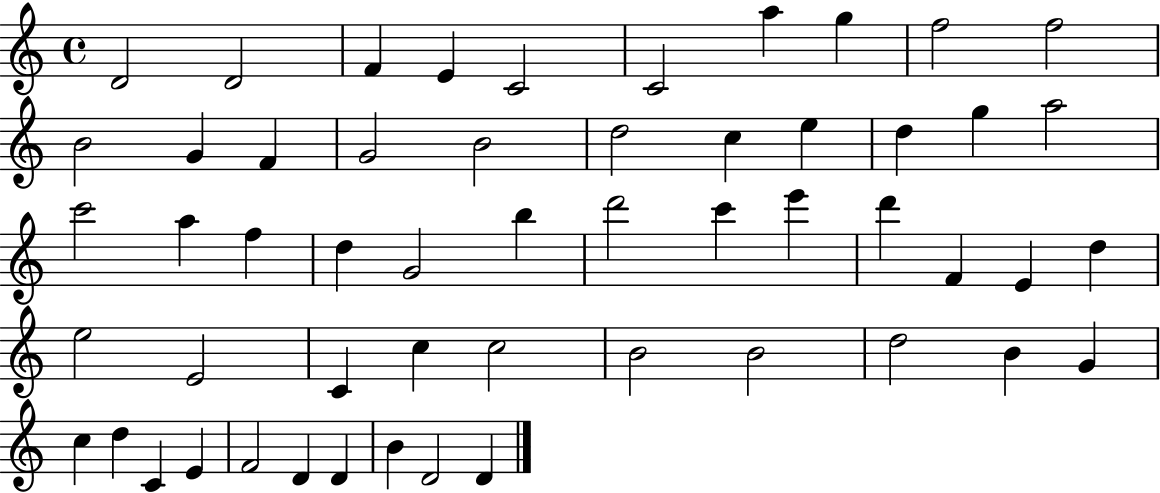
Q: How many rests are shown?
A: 0